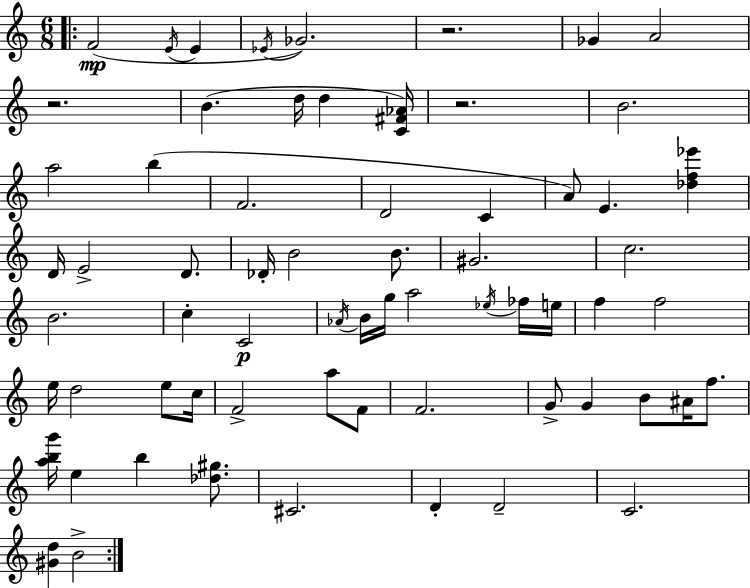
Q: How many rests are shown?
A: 3